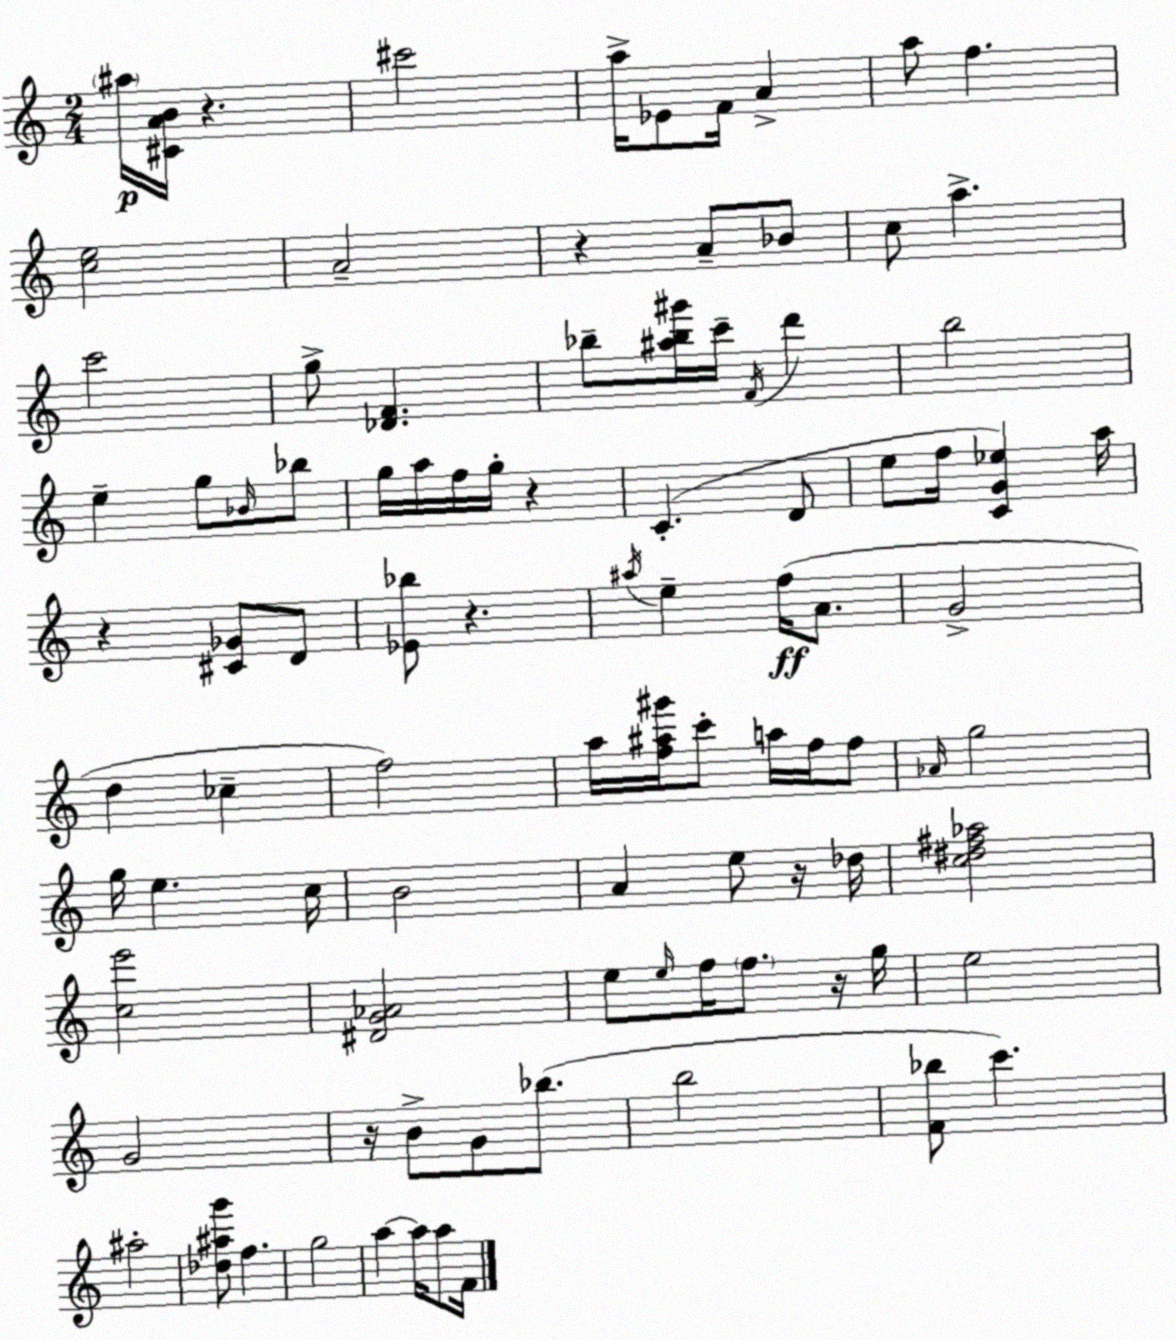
X:1
T:
M:2/4
L:1/8
K:C
!p!^a/2 [^C=AB]/2 z3 | ^c'4 | !accent!a/2 _E F/2 !accent!A2 | a f3 |
[ce]4 | !tenuto!A4 | z2 !tenuto!A _B | c !accent!a3 |
c'4 | !accent!g [_DF]3 | !tenuto!_b [^a_b^g']/2 !tenuto!c'/2 {/F/2} d'2 | b4 |
!tenuto!e2 g {_B/2} _b | g/2 a/2 f/2 .g/2 z2 | (.C3 D | e f/2 [CG_e]2) a/2 |
z2 [^C_G] D | [_E_b] z3 | {/^a/2} !tenuto!e2 (!ff!f/2 =A3/2 | !accent!G4 |
d2 !tenuto!_c2 | f4) | a/2 [f^a^g']/2 .c' =a/2 f/2 f | {_A/2} g4 |
g/2 e3 c/2 | B4 | A2 e z/2 _d/2 | [c^d^f_a]4 |
[ce']4 | [^DG_A]4 | e {e/2} f/2 f3/2 z/2 g/2 | e4 |
G4 | z/2 !accent!B G (_b3/2 | b4 | [F_b] c'3) |
.^a4 | [_d^ag'] f3 | g4 | a2- a/2 a F/2 |]